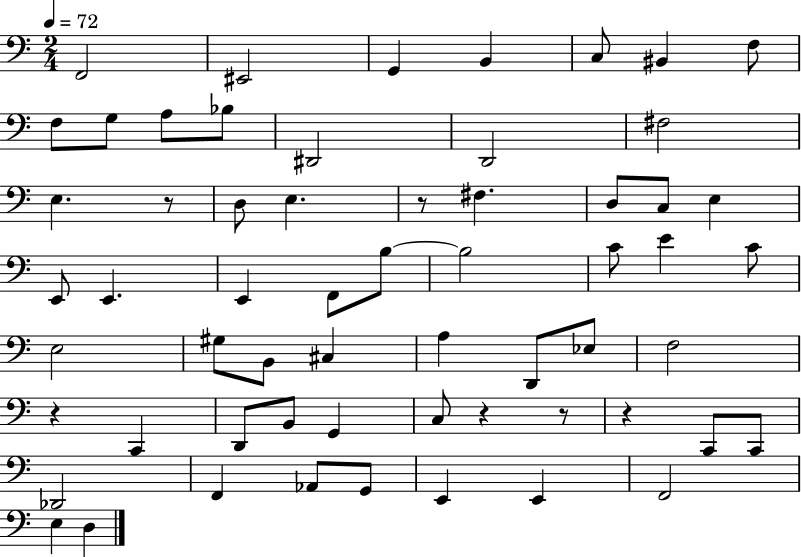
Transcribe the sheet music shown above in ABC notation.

X:1
T:
M:2/4
L:1/8
Q:1/4=72
K:C clef=bass
F,,4 | ^E,,4 | G,,2 B,,2 | C, ^B,,2 F, |
F, G, A, _B, | ^D,,4 | D,,4 | ^F,4 |
E,3 z | D, E,3 | z ^F,3 | D, C, E,2 |
E,, E,,3 | E,,2 F,, B,- | B,4 | C E2 C |
E,4 | ^G, B,, ^C,2 | A,2 D,, _E, | F,4 |
z2 C,,2 | D,, B,, G,,2 | C, z2 z | z2 C,, C,, |
_D,,4 | F,,2 _A,, G,, | E,,2 E,,2 | F,,4 |
E,2 D,2 |]